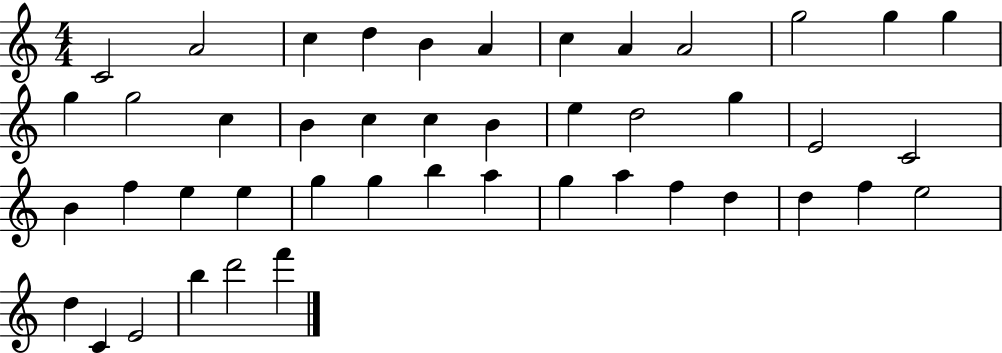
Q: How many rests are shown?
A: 0